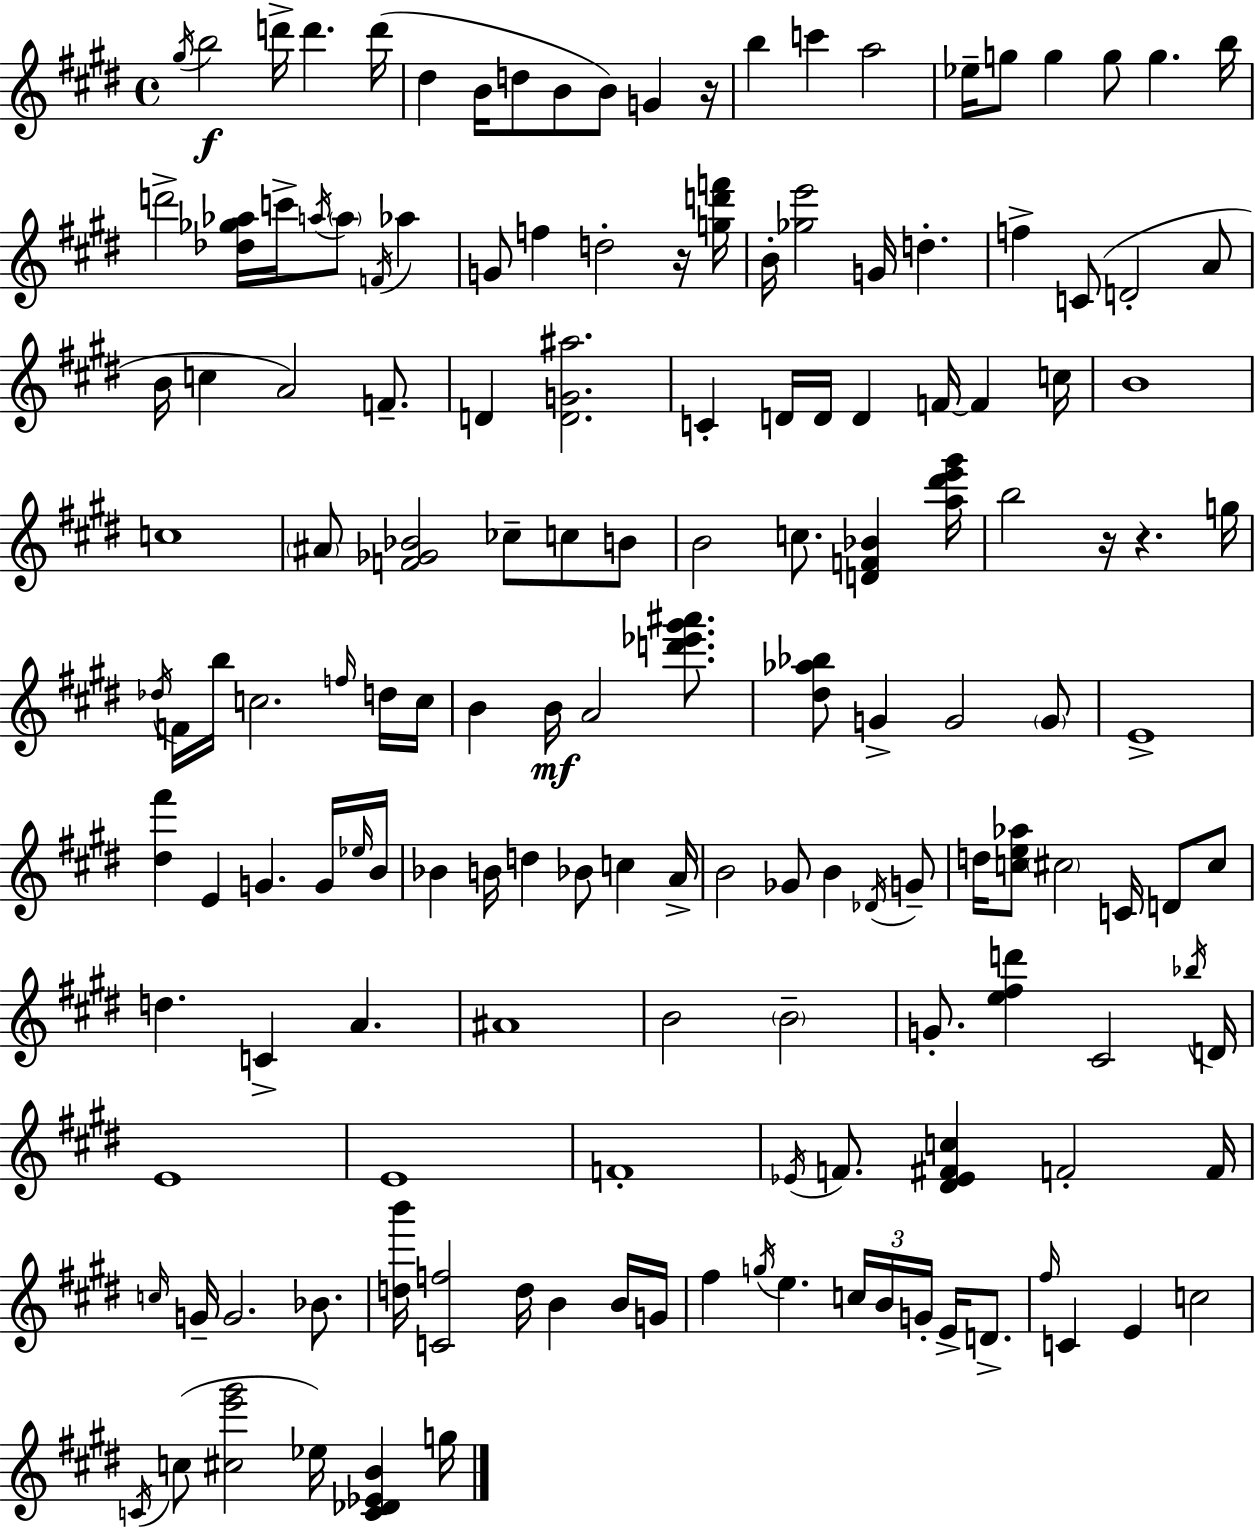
{
  \clef treble
  \time 4/4
  \defaultTimeSignature
  \key e \major
  \acciaccatura { gis''16 }\f b''2 d'''16-> d'''4. d'''16( | dis''4 b'16 d''8 b'8 b'8) g'4 r16 | b''4 c'''4 a''2 | ees''16-- g''8 g''4 g''8 g''4. b''16 | \break d'''2-> <des'' ges'' aes''>16 c'''16-> \acciaccatura { a''16 } \parenthesize a''8 \acciaccatura { f'16 } aes''4 | g'8 f''4 d''2-. r16 <g'' d''' f'''>16 | b'16-. <ges'' e'''>2 g'16 d''4.-. | f''4-> c'8( d'2-. a'8 | \break b'16 c''4 a'2) f'8.-- | d'4 <d' g' ais''>2. | c'4-. d'16 d'16 d'4 f'16~ f'4 c''16 | b'1 | \break c''1 | \parenthesize ais'8 <f' ges' bes'>2 ces''8-- c''8 b'8 | b'2 c''8. <d' f' bes'>4 <a'' dis''' e''' gis'''>16 | b''2 r16 r4. g''16 | \break \acciaccatura { des''16 } f'16 b''16 c''2. \grace { f''16 } d''16 c''16 | b'4 b'16\mf a'2 <d''' ees''' gis''' ais'''>8. | <dis'' aes'' bes''>8 g'4-> g'2 \parenthesize g'8 | e'1-> | \break <dis'' fis'''>4 e'4 g'4. g'16 \grace { ees''16 } b'16 | bes'4 b'16 d''4 bes'8 c''4 a'16-> | b'2 ges'8 b'4 \acciaccatura { des'16 } g'8-- | d''16 <c'' e'' aes''>8 \parenthesize cis''2 c'16 d'8 cis''8 | \break d''4. c'4-> a'4. | ais'1 | b'2 \parenthesize b'2-- | g'8.-. <e'' fis'' d'''>4 cis'2 \acciaccatura { bes''16 } d'16 | \break e'1 | e'1 | f'1-. | \acciaccatura { ees'16 } f'8. <dis' ees' fis' c''>4 f'2-. f'16 | \break \grace { c''16 } g'16-- g'2. bes'8. | <d'' b'''>16 <c' f''>2 d''16 b'4 b'16 g'16 | fis''4 \acciaccatura { g''16 } e''4. \tuplet 3/2 { c''16 b'16 g'16-. } e'16-> d'8.-> | \grace { fis''16 } c'4 e'4 c''2 | \break \acciaccatura { c'16 } c''8( <cis'' e''' gis'''>2 ees''16) <c' des' ees' b'>4 g''16 | \bar "|."
}